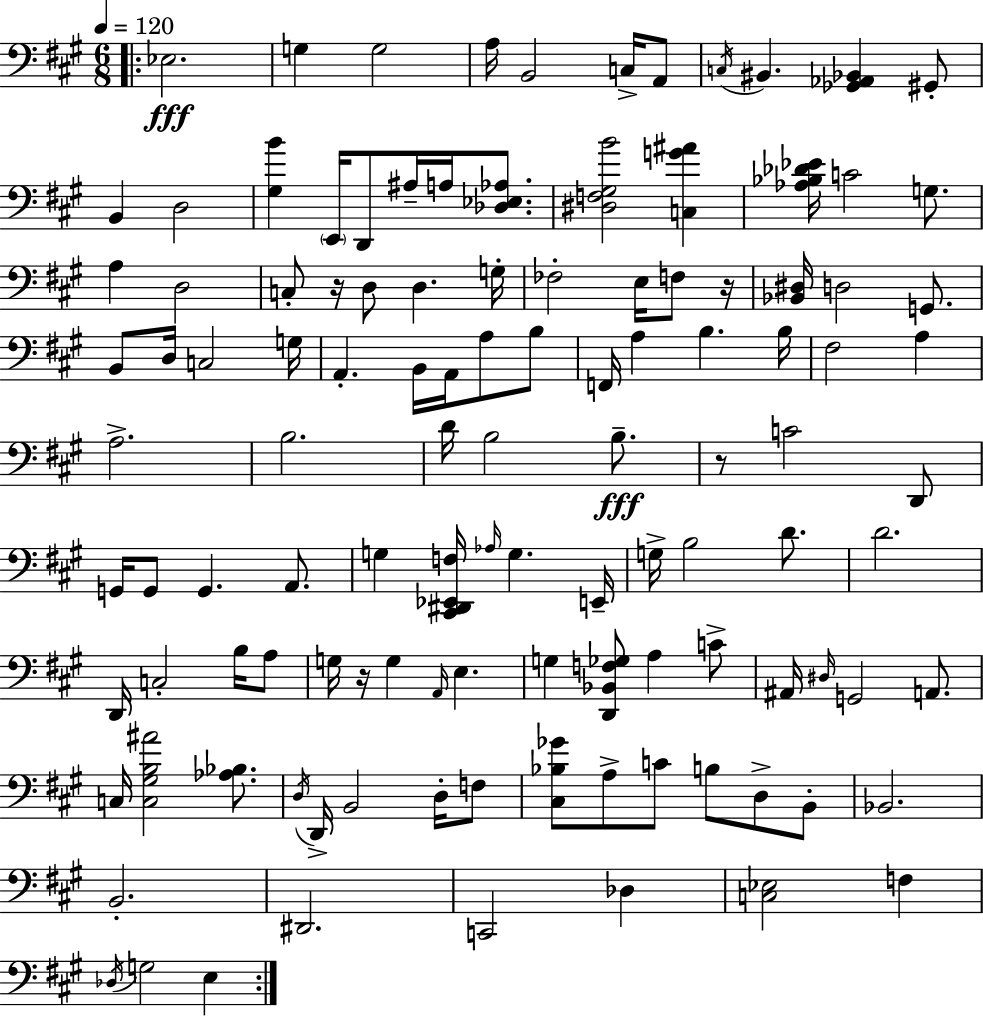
Eb3/h. G3/q G3/h A3/s B2/h C3/s A2/e {C3/s} B#2/q. [Gb2,Ab2,Bb2]/q G#2/e B2/q D3/h [G#3,B4]/q E2/s D2/e A#3/s A3/s [Db3,Eb3,Ab3]/e. [D#3,F3,G#3,B4]/h [C3,G4,A#4]/q [Ab3,Bb3,Db4,Eb4]/s C4/h G3/e. A3/q D3/h C3/e R/s D3/e D3/q. G3/s Fb3/h E3/s F3/e R/s [Bb2,D#3]/s D3/h G2/e. B2/e D3/s C3/h G3/s A2/q. B2/s A2/s A3/e B3/e F2/s A3/q B3/q. B3/s F#3/h A3/q A3/h. B3/h. D4/s B3/h B3/e. R/e C4/h D2/e G2/s G2/e G2/q. A2/e. G3/q [C#2,D#2,Eb2,F3]/s {Ab3/s} G3/q. E2/s G3/s B3/h D4/e. D4/h. D2/s C3/h B3/s A3/e G3/s R/s G3/q {A2/s} E3/q. G3/q [D2,Bb2,F3,Gb3]/e A3/q C4/e A#2/s {D#3/s} G2/h A2/e. C3/s [C3,G#3,B3,A#4]/h [Ab3,Bb3]/e. {D3/s} D2/s B2/h D3/s F3/e [C#3,Bb3,Gb4]/e A3/e C4/e B3/e D3/e B2/e Bb2/h. B2/h. D#2/h. C2/h Db3/q [C3,Eb3]/h F3/q {Db3/s} G3/h E3/q